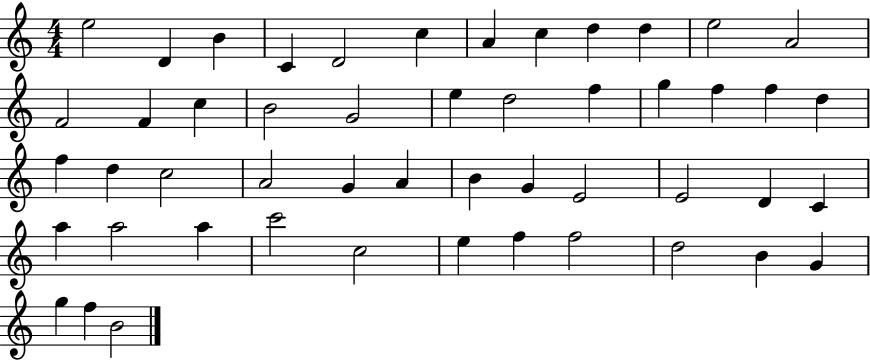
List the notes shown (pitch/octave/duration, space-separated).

E5/h D4/q B4/q C4/q D4/h C5/q A4/q C5/q D5/q D5/q E5/h A4/h F4/h F4/q C5/q B4/h G4/h E5/q D5/h F5/q G5/q F5/q F5/q D5/q F5/q D5/q C5/h A4/h G4/q A4/q B4/q G4/q E4/h E4/h D4/q C4/q A5/q A5/h A5/q C6/h C5/h E5/q F5/q F5/h D5/h B4/q G4/q G5/q F5/q B4/h